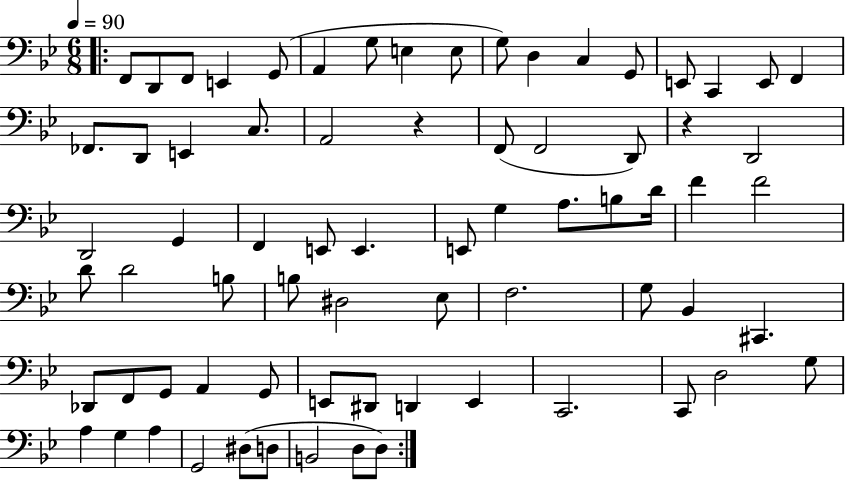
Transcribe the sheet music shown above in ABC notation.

X:1
T:
M:6/8
L:1/8
Q:1/4=90
K:Bb clef=bass
|: F,, D,, F,, =E,,2 (G,, | A,,2 G, =E,2 =E, | G,) D,2 C,2 G,, | =E,, C,,2 =E,, F,,2 |
_F,,3/2 D,, =E,,2 C,3/2 | A,,4 z2 | (F,, F,,4 D,,) | z2 D,,4 |
D,,4 G,,2 | F,,2 =E,, =E,,3 | =E,, G,2 A,3/2 =B, D/2 | F2 F4 |
D D4 =B, | =B, ^D,4 E, | F,6 | G, B,,2 ^C,,3 |
_D,, F,, G,, A,,2 G,, | =E,, ^D,, =D,,2 =E,,2 | C,,6 | C,, D,4 G, |
A,2 G,2 A,2 | G,,4 (^D, =D, | =B,,4 D, D,) :|